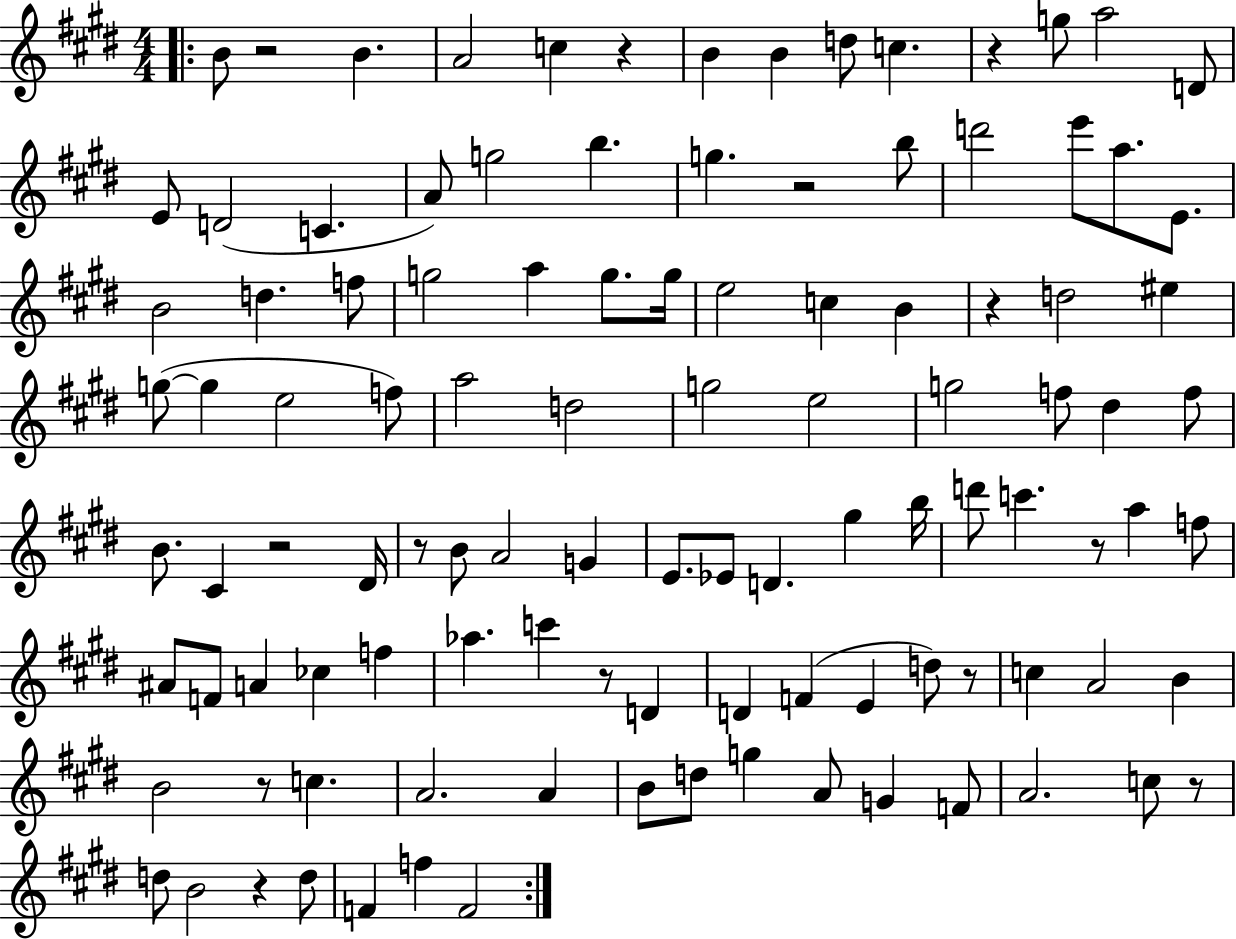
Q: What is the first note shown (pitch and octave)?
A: B4